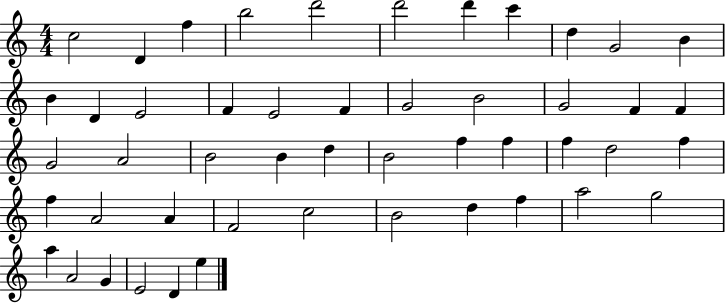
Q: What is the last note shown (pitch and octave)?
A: E5